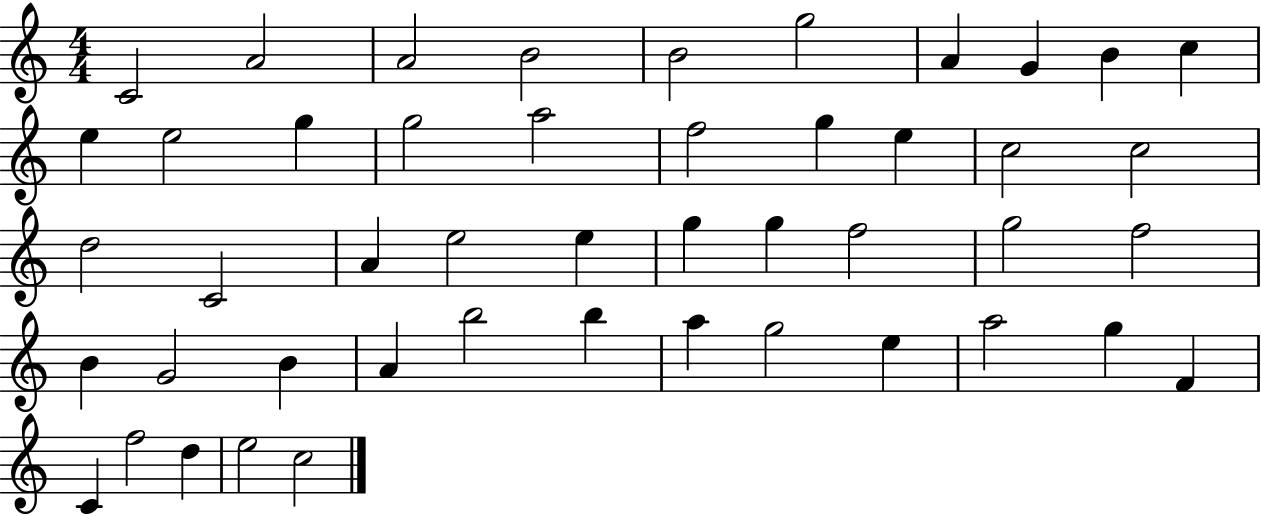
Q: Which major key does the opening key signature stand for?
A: C major